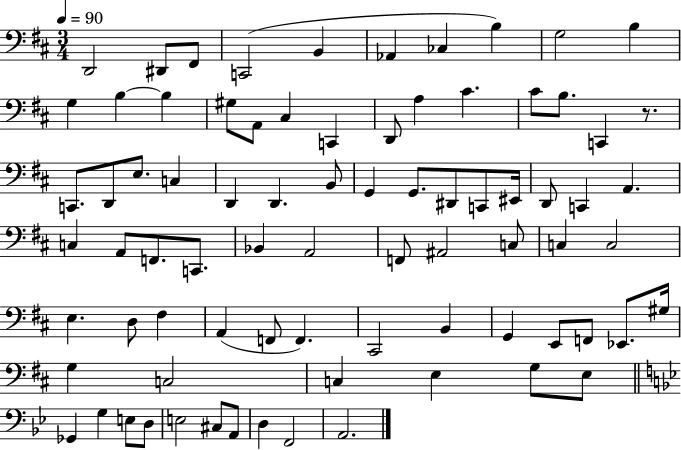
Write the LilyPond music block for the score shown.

{
  \clef bass
  \numericTimeSignature
  \time 3/4
  \key d \major
  \tempo 4 = 90
  d,2 dis,8 fis,8 | c,2( b,4 | aes,4 ces4 b4) | g2 b4 | \break g4 b4~ b4 | gis8 a,8 cis4 c,4 | d,8 a4 cis'4. | cis'8 b8. c,4 r8. | \break c,8. d,8 e8. c4 | d,4 d,4. b,8 | g,4 g,8. dis,8 c,8 eis,16 | d,8 c,4 a,4. | \break c4 a,8 f,8. c,8. | bes,4 a,2 | f,8 ais,2 c8 | c4 c2 | \break e4. d8 fis4 | a,4( f,8 f,4.) | cis,2 b,4 | g,4 e,8 f,8 ees,8. gis16 | \break g4 c2 | c4 e4 g8 e8 | \bar "||" \break \key bes \major ges,4 g4 e8 d8 | e2 cis8 a,8 | d4 f,2 | a,2. | \break \bar "|."
}